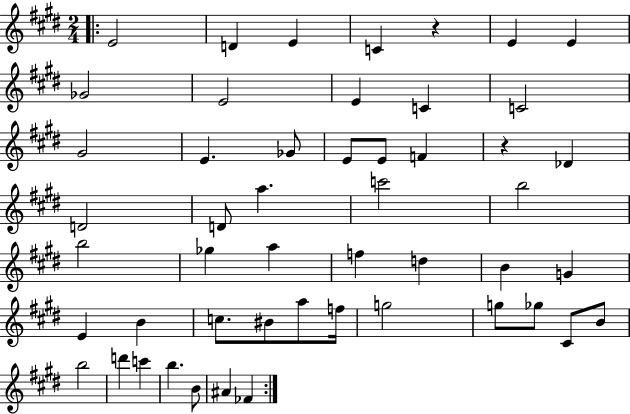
{
  \clef treble
  \numericTimeSignature
  \time 2/4
  \key e \major
  \repeat volta 2 { \bar ".|:" e'2 | d'4 e'4 | c'4 r4 | e'4 e'4 | \break ges'2 | e'2 | e'4 c'4 | c'2 | \break gis'2 | e'4. ges'8 | e'8 e'8 f'4 | r4 des'4 | \break d'2 | d'8 a''4. | c'''2 | b''2 | \break b''2 | ges''4 a''4 | f''4 d''4 | b'4 g'4 | \break e'4 b'4 | c''8. bis'8 a''8 f''16 | g''2 | g''8 ges''8 cis'8 b'8 | \break b''2 | d'''4 c'''4 | b''4. b'8 | ais'4 fes'4 | \break }
}